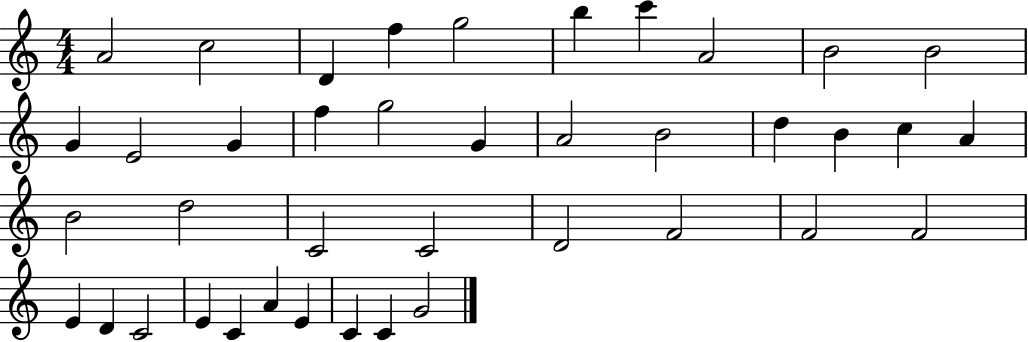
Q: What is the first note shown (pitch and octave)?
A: A4